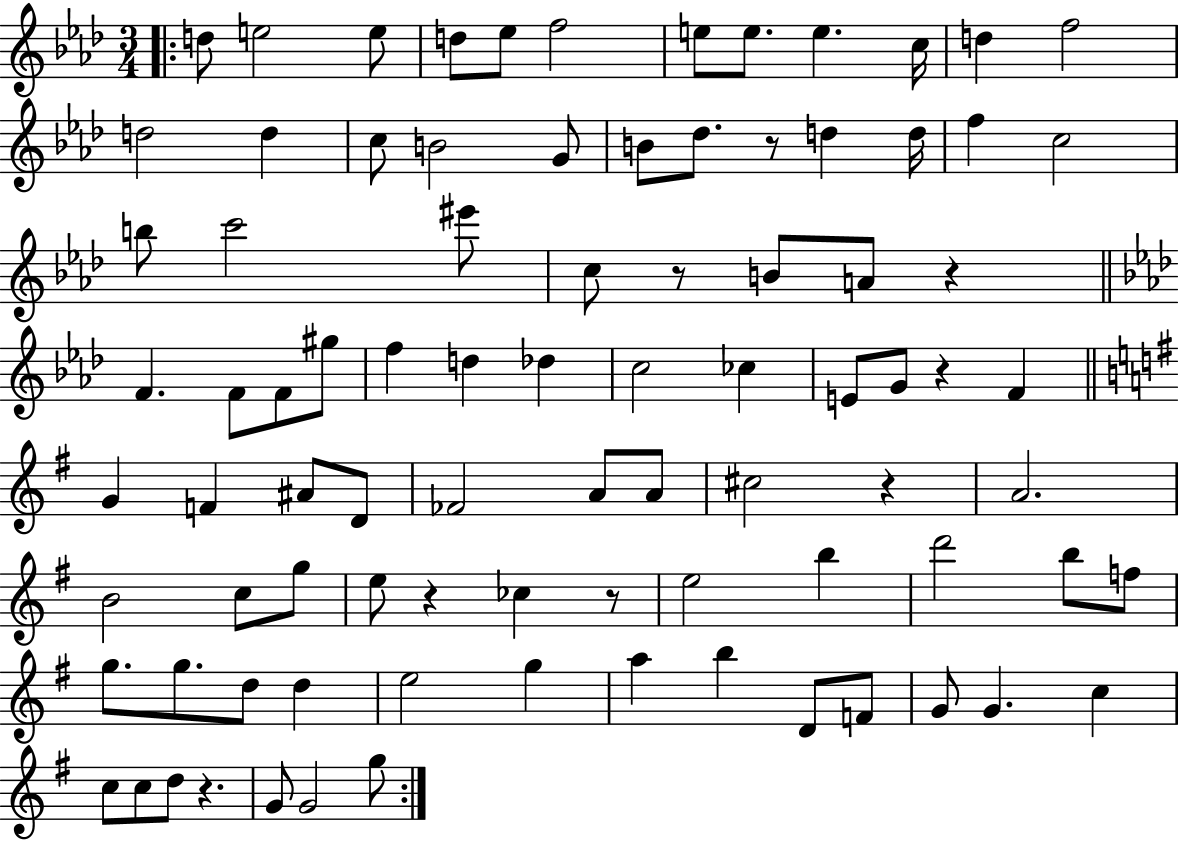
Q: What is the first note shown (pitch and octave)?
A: D5